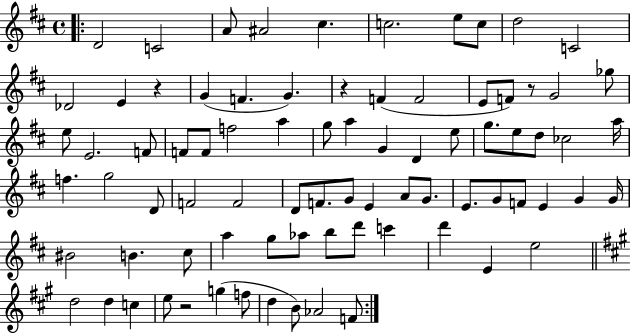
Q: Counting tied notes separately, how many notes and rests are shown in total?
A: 81